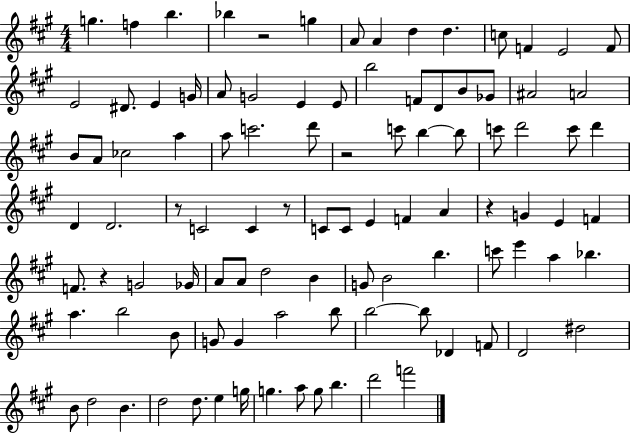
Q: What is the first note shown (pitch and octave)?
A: G5